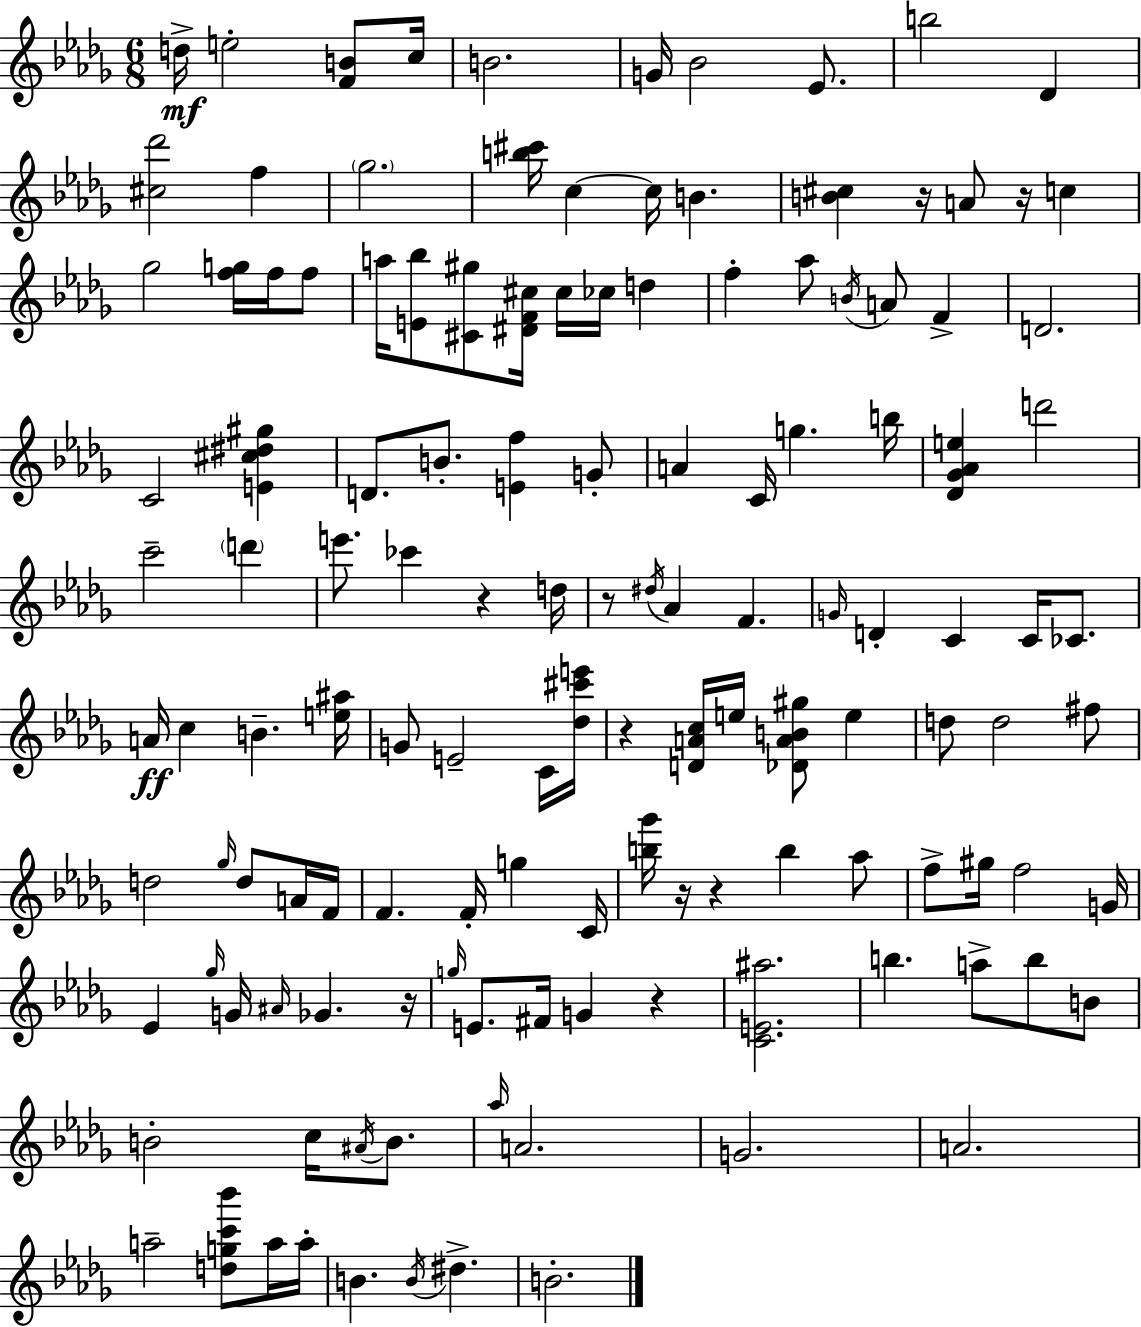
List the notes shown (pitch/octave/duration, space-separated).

D5/s E5/h [F4,B4]/e C5/s B4/h. G4/s Bb4/h Eb4/e. B5/h Db4/q [C#5,Db6]/h F5/q Gb5/h. [B5,C#6]/s C5/q C5/s B4/q. [B4,C#5]/q R/s A4/e R/s C5/q Gb5/h [F5,G5]/s F5/s F5/e A5/s [E4,Bb5]/e [C#4,G#5]/e [D#4,F4,C#5]/s C#5/s Cb5/s D5/q F5/q Ab5/e {B4/s} A4/e F4/q D4/h. C4/h [E4,C#5,D#5,G#5]/q D4/e. B4/e. [E4,F5]/q G4/e A4/q C4/s G5/q. B5/s [Db4,Gb4,Ab4,E5]/q D6/h C6/h D6/q E6/e. Cb6/q R/q D5/s R/e {D#5/s} Ab4/q F4/q. {G4/s} D4/q C4/q C4/s Cb4/e. A4/s C5/q B4/q. [E5,A#5]/s G4/e E4/h C4/s [Db5,C#6,E6]/s R/q [D4,A4,C5]/s E5/s [Db4,A4,B4,G#5]/e E5/q D5/e D5/h F#5/e D5/h {Gb5/s} D5/e A4/s F4/s F4/q. F4/s G5/q C4/s [B5,Gb6]/s R/s R/q B5/q Ab5/e F5/e G#5/s F5/h G4/s Eb4/q {Gb5/s} G4/s {A#4/s} Gb4/q. R/s {G5/s} E4/e. F#4/s G4/q R/q [C4,E4,A#5]/h. B5/q. A5/e B5/e B4/e B4/h C5/s {A#4/s} B4/e. {Ab5/s} A4/h. G4/h. A4/h. A5/h [D5,G5,C6,Bb6]/e A5/s A5/s B4/q. {B4/s} D#5/q. B4/h.